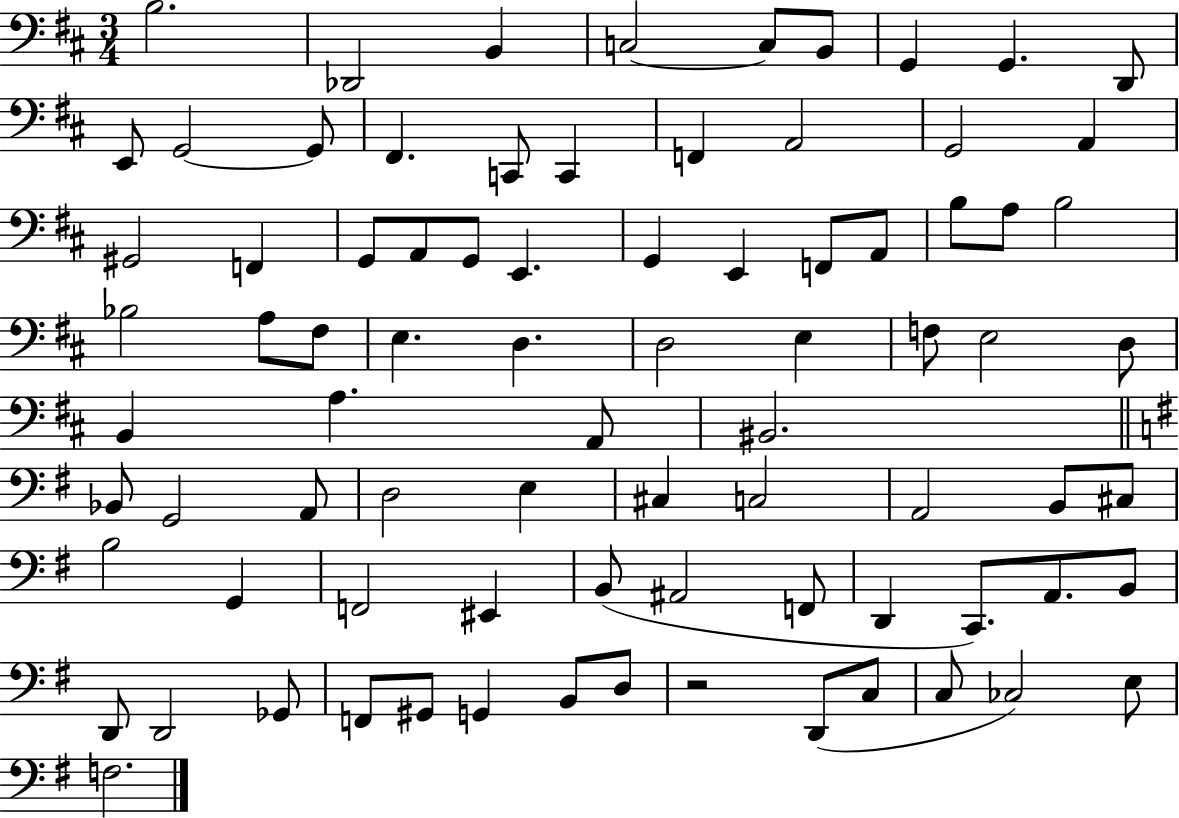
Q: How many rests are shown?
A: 1